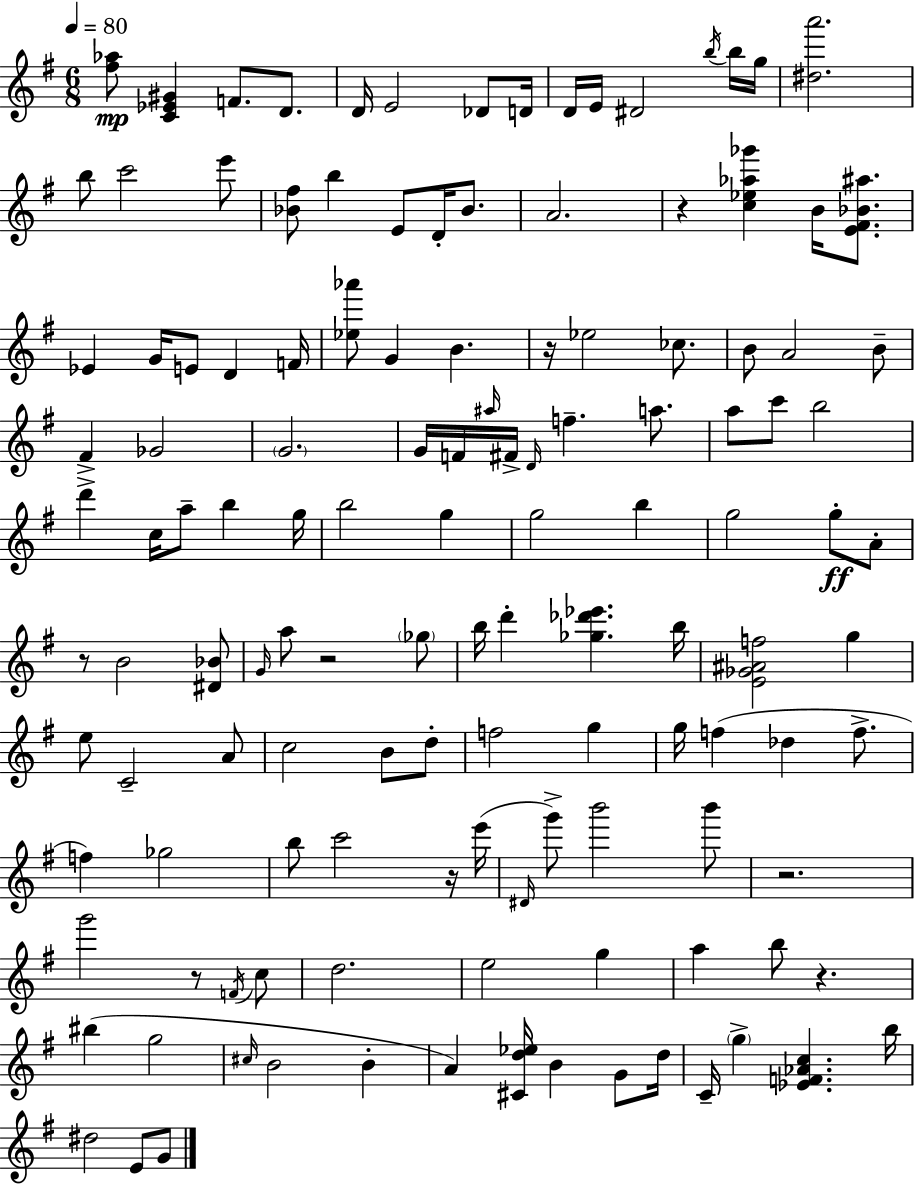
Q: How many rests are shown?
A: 8